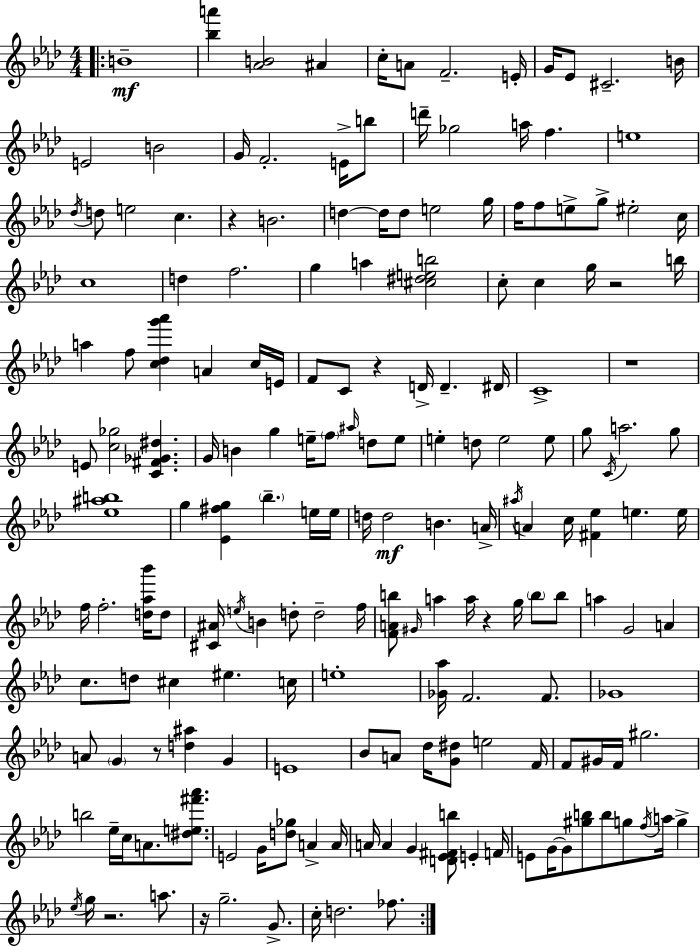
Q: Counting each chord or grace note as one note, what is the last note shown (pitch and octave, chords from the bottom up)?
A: Fb5